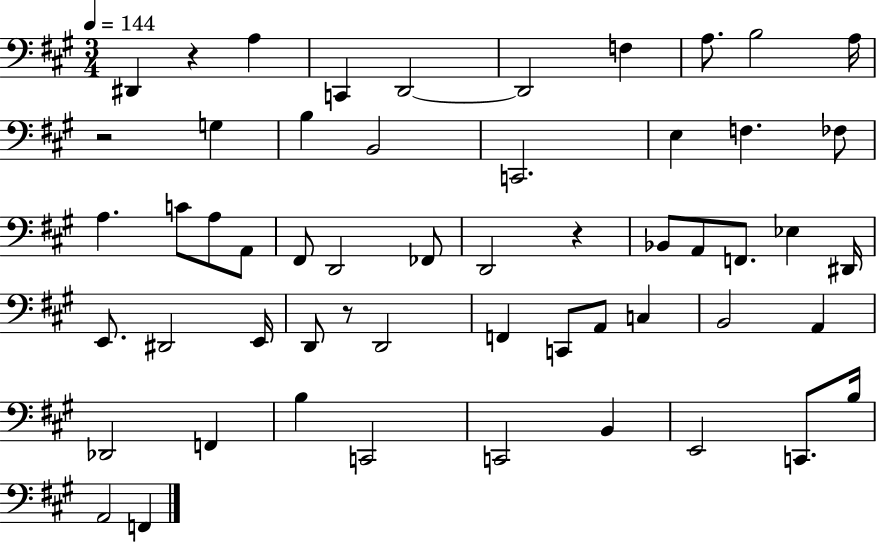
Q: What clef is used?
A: bass